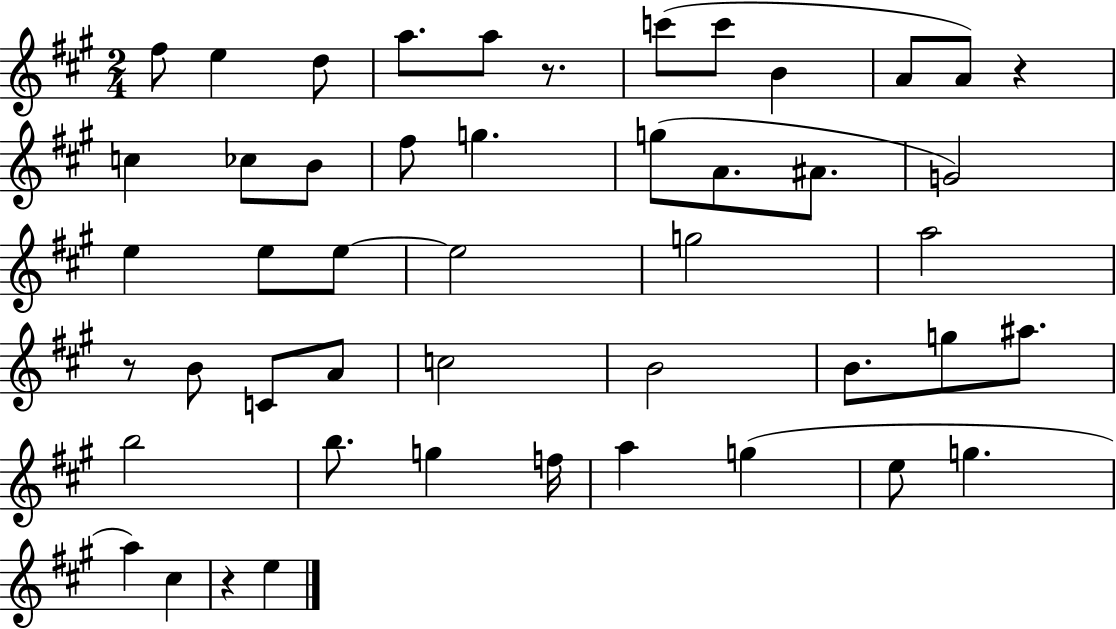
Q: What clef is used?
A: treble